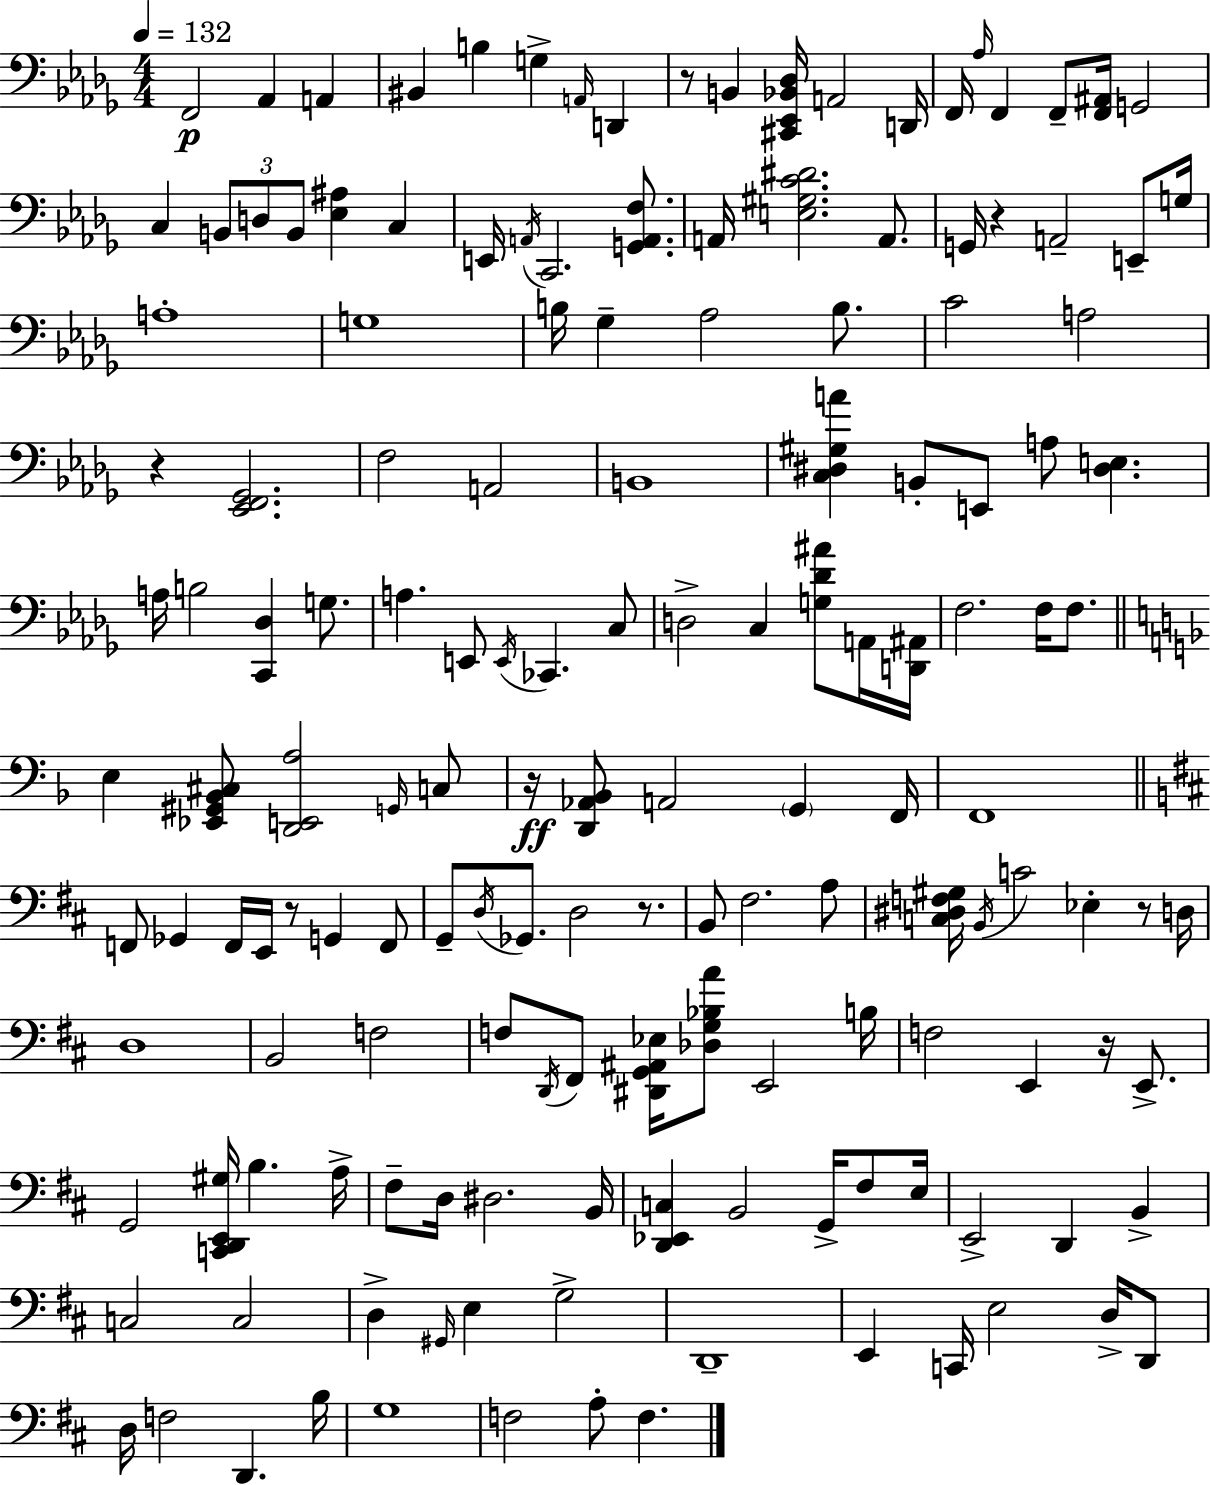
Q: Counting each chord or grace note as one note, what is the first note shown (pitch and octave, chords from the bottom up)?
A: F2